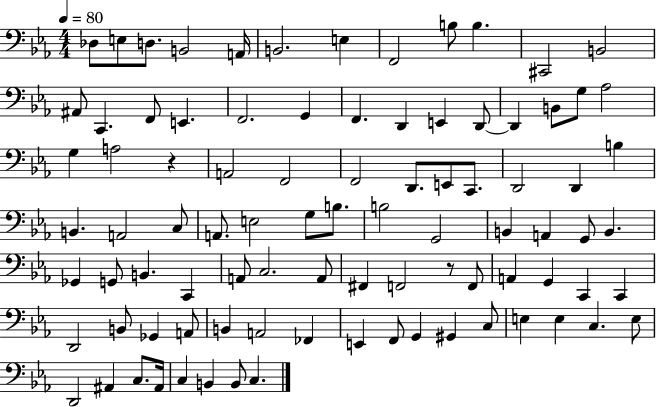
{
  \clef bass
  \numericTimeSignature
  \time 4/4
  \key ees \major
  \tempo 4 = 80
  des8 e8 d8. b,2 a,16 | b,2. e4 | f,2 b8 b4. | cis,2 b,2 | \break ais,8 c,4. f,8 e,4. | f,2. g,4 | f,4. d,4 e,4 d,8~ | d,4 b,8 g8 aes2 | \break g4 a2 r4 | a,2 f,2 | f,2 d,8. e,8 c,8. | d,2 d,4 b4 | \break b,4. a,2 c8 | a,8. e2 g8 b8. | b2 g,2 | b,4 a,4 g,8 b,4. | \break ges,4 g,8 b,4. c,4 | a,8 c2. a,8 | fis,4 f,2 r8 f,8 | a,4 g,4 c,4 c,4 | \break d,2 b,8 ges,4 a,8 | b,4 a,2 fes,4 | e,4 f,8 g,4 gis,4 c8 | e4 e4 c4. e8 | \break d,2 ais,4 c8. ais,16 | c4 b,4 b,8 c4. | \bar "|."
}